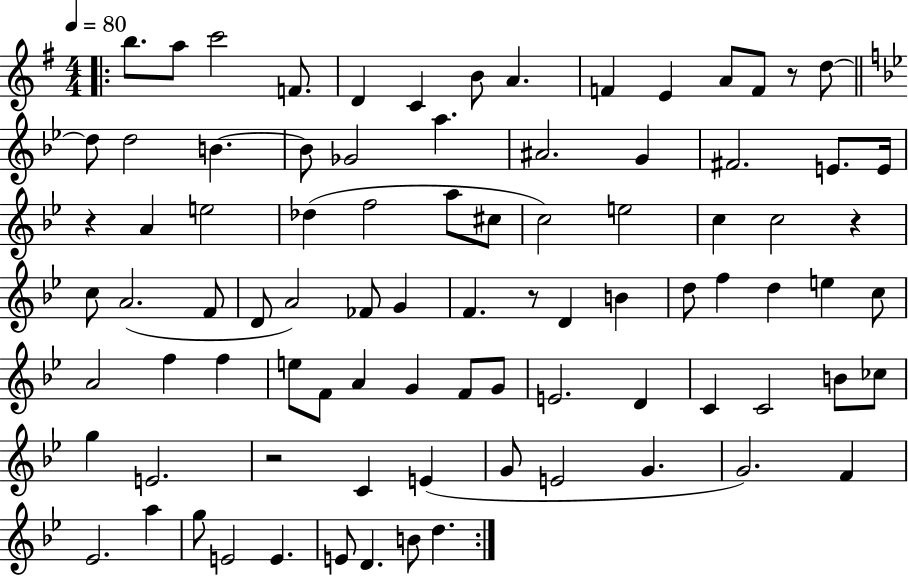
X:1
T:
M:4/4
L:1/8
Q:1/4=80
K:G
|: b3/2 a c'4 =F3/2 | D2 C2 B A3 | =F2 E2 A =F z d- ||
K:Bb
d d4 =B3- | =B _G4 a3 | ^A6 G2 | ^F6 =E3/2 =E/2 |
z2 A2 =e4 | (_d2 f4 a ^c | c4) =e4 | c2 c4 z2 |
c (A6 F | D A4) _F G2 | F3 z D2 =B2 | d f2 d2 =e2 c |
A4 f2 f2 | =e F A2 G2 F G | =E6 D2 | C2 C4 =B _c |
g2 =E6 | z4 C2 (=E2 | G =E4 G3 | G6) F2 |
E6 a2 | g =E4 =E3 | =E D3 =B d3 :|